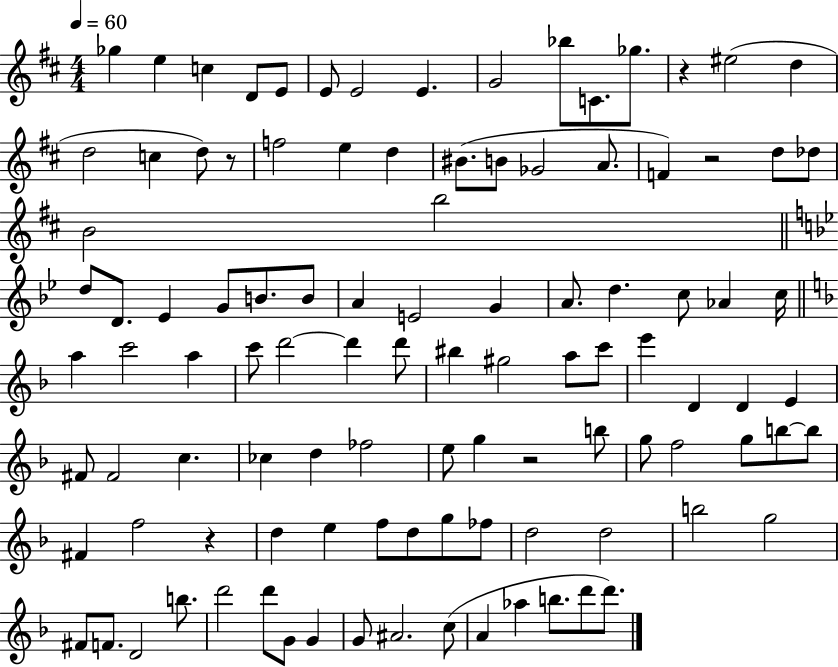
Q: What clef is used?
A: treble